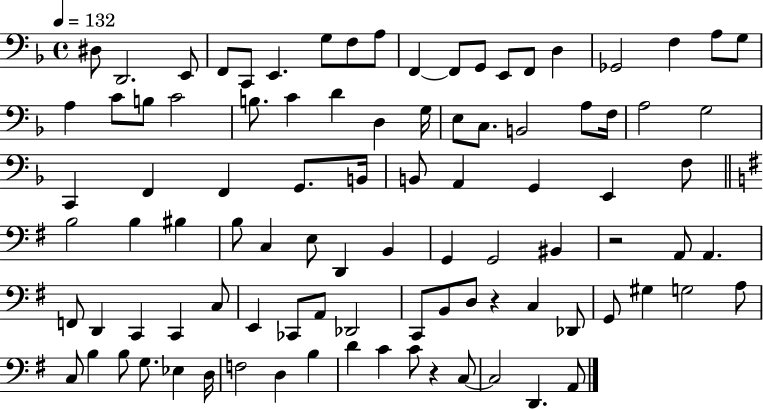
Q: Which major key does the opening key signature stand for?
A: F major